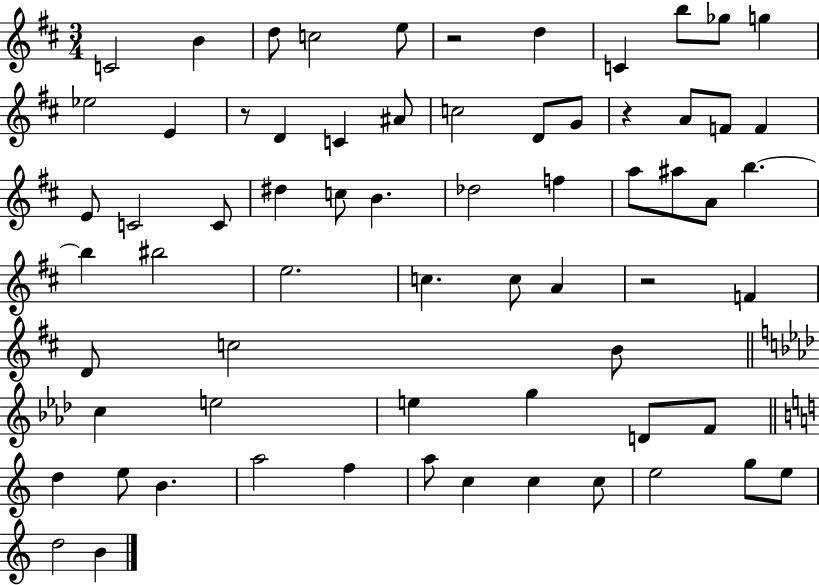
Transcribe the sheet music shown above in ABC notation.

X:1
T:
M:3/4
L:1/8
K:D
=C4 B2 | d =c4 e | z4 d2 | =C2 b _g =g2 |
_e4 =E2 | z D2 =C2 ^A | =c4 D G | z2 A =F =F2 |
E =C4 =C | ^d2 =c B3 | _d4 =f2 | a ^a =A b3- |
b2 ^b4 | e6 | =c3 =c A2 | z4 =F2 |
D =c4 B ||
K:Fm
c2 =e4 | =e2 g2 =D F ||
K:Am
d2 e B3 | a4 f2 | a c2 c2 c | e4 g e |
d4 B2 |]